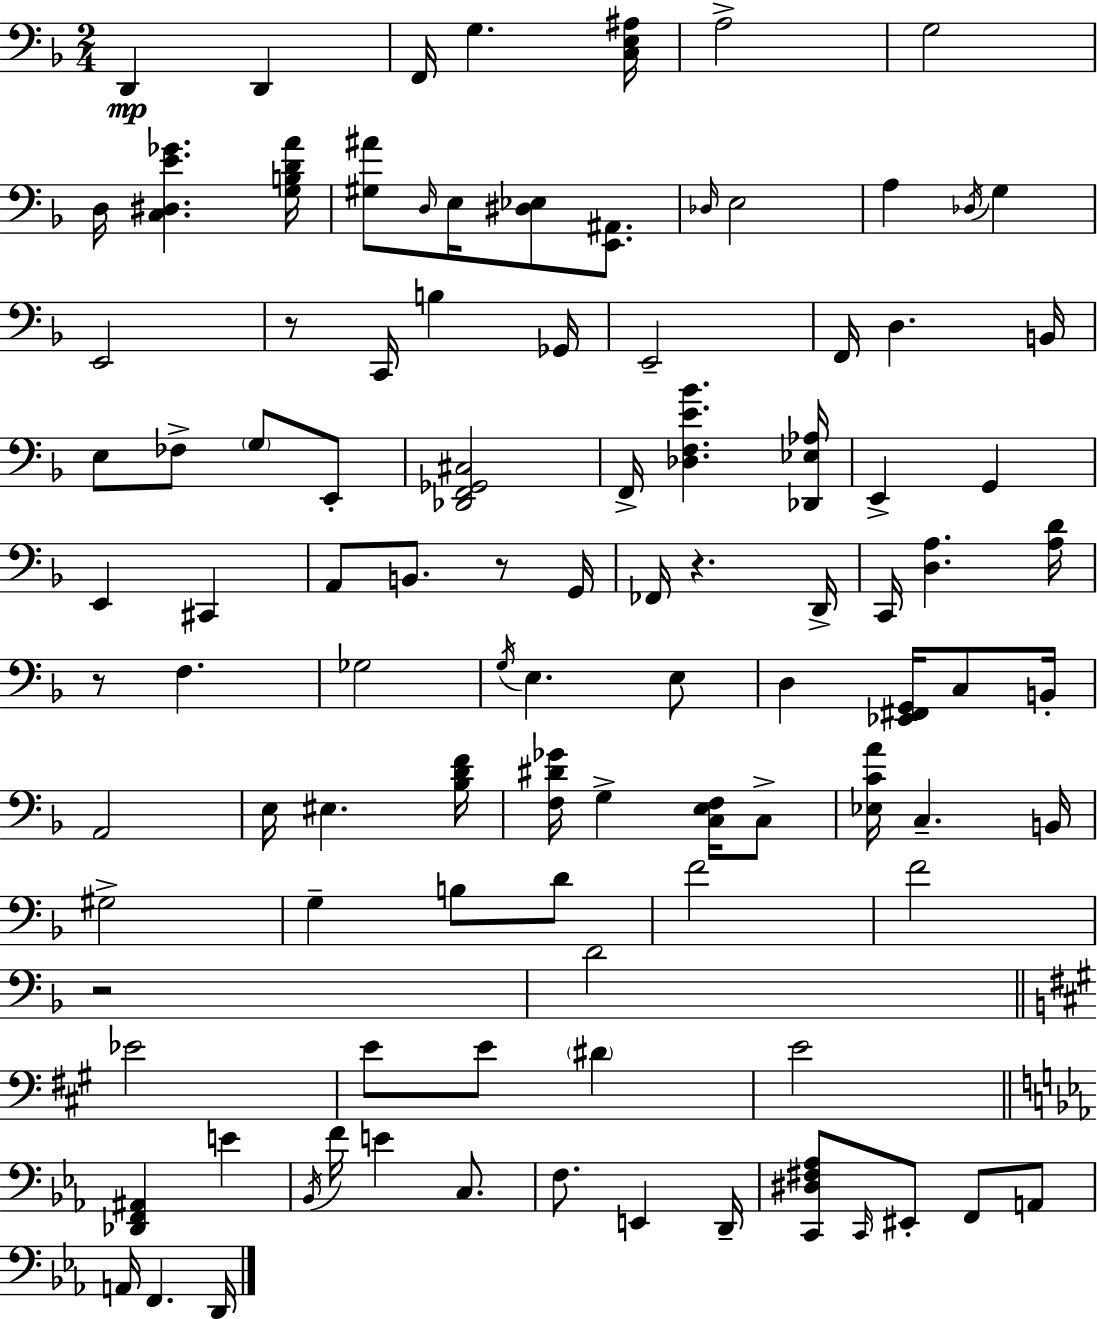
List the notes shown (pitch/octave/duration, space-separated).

D2/q D2/q F2/s G3/q. [C3,E3,A#3]/s A3/h G3/h D3/s [C3,D#3,E4,Gb4]/q. [G3,B3,D4,A4]/s [G#3,A#4]/e {D3/s} E3/s [D#3,Eb3]/e [E2,A#2]/e. {Db3/s} E3/h A3/q {Db3/s} G3/q E2/h R/e C2/s B3/q Gb2/s E2/h F2/s D3/q. B2/s E3/e Fb3/e G3/e E2/e [Db2,F2,Gb2,C#3]/h F2/s [Db3,F3,E4,Bb4]/q. [Db2,Eb3,Ab3]/s E2/q G2/q E2/q C#2/q A2/e B2/e. R/e G2/s Fb2/s R/q. D2/s C2/s [D3,A3]/q. [A3,D4]/s R/e F3/q. Gb3/h {G3/s} E3/q. E3/e D3/q [Eb2,F#2,G2]/s C3/e B2/s A2/h E3/s E#3/q. [Bb3,D4,F4]/s [F3,D#4,Gb4]/s G3/q [C3,E3,F3]/s C3/e [Eb3,C4,A4]/s C3/q. B2/s G#3/h G3/q B3/e D4/e F4/h F4/h R/h D4/h Eb4/h E4/e E4/e D#4/q E4/h [Db2,F2,A#2]/q E4/q {Bb2/s} F4/s E4/q C3/e. F3/e. E2/q D2/s [C2,D#3,F#3,Ab3]/e {C2/s} E#2/e F2/e A2/e A2/s F2/q. D2/s